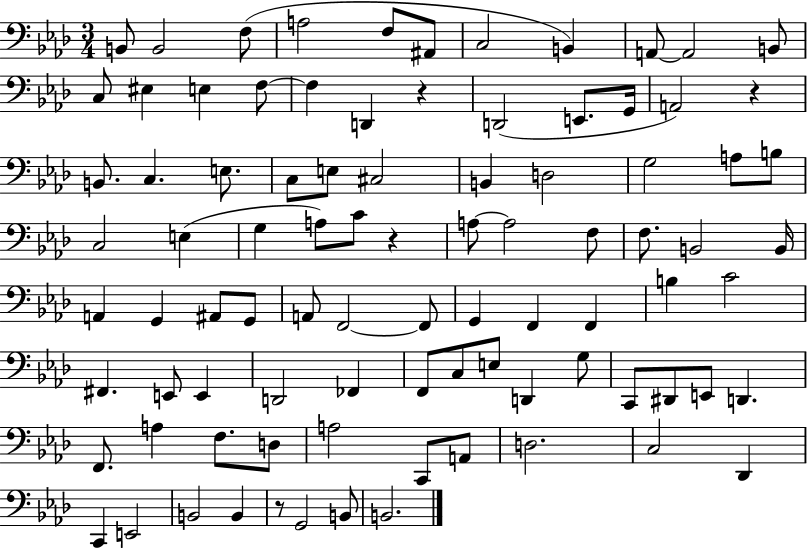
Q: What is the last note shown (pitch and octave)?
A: B2